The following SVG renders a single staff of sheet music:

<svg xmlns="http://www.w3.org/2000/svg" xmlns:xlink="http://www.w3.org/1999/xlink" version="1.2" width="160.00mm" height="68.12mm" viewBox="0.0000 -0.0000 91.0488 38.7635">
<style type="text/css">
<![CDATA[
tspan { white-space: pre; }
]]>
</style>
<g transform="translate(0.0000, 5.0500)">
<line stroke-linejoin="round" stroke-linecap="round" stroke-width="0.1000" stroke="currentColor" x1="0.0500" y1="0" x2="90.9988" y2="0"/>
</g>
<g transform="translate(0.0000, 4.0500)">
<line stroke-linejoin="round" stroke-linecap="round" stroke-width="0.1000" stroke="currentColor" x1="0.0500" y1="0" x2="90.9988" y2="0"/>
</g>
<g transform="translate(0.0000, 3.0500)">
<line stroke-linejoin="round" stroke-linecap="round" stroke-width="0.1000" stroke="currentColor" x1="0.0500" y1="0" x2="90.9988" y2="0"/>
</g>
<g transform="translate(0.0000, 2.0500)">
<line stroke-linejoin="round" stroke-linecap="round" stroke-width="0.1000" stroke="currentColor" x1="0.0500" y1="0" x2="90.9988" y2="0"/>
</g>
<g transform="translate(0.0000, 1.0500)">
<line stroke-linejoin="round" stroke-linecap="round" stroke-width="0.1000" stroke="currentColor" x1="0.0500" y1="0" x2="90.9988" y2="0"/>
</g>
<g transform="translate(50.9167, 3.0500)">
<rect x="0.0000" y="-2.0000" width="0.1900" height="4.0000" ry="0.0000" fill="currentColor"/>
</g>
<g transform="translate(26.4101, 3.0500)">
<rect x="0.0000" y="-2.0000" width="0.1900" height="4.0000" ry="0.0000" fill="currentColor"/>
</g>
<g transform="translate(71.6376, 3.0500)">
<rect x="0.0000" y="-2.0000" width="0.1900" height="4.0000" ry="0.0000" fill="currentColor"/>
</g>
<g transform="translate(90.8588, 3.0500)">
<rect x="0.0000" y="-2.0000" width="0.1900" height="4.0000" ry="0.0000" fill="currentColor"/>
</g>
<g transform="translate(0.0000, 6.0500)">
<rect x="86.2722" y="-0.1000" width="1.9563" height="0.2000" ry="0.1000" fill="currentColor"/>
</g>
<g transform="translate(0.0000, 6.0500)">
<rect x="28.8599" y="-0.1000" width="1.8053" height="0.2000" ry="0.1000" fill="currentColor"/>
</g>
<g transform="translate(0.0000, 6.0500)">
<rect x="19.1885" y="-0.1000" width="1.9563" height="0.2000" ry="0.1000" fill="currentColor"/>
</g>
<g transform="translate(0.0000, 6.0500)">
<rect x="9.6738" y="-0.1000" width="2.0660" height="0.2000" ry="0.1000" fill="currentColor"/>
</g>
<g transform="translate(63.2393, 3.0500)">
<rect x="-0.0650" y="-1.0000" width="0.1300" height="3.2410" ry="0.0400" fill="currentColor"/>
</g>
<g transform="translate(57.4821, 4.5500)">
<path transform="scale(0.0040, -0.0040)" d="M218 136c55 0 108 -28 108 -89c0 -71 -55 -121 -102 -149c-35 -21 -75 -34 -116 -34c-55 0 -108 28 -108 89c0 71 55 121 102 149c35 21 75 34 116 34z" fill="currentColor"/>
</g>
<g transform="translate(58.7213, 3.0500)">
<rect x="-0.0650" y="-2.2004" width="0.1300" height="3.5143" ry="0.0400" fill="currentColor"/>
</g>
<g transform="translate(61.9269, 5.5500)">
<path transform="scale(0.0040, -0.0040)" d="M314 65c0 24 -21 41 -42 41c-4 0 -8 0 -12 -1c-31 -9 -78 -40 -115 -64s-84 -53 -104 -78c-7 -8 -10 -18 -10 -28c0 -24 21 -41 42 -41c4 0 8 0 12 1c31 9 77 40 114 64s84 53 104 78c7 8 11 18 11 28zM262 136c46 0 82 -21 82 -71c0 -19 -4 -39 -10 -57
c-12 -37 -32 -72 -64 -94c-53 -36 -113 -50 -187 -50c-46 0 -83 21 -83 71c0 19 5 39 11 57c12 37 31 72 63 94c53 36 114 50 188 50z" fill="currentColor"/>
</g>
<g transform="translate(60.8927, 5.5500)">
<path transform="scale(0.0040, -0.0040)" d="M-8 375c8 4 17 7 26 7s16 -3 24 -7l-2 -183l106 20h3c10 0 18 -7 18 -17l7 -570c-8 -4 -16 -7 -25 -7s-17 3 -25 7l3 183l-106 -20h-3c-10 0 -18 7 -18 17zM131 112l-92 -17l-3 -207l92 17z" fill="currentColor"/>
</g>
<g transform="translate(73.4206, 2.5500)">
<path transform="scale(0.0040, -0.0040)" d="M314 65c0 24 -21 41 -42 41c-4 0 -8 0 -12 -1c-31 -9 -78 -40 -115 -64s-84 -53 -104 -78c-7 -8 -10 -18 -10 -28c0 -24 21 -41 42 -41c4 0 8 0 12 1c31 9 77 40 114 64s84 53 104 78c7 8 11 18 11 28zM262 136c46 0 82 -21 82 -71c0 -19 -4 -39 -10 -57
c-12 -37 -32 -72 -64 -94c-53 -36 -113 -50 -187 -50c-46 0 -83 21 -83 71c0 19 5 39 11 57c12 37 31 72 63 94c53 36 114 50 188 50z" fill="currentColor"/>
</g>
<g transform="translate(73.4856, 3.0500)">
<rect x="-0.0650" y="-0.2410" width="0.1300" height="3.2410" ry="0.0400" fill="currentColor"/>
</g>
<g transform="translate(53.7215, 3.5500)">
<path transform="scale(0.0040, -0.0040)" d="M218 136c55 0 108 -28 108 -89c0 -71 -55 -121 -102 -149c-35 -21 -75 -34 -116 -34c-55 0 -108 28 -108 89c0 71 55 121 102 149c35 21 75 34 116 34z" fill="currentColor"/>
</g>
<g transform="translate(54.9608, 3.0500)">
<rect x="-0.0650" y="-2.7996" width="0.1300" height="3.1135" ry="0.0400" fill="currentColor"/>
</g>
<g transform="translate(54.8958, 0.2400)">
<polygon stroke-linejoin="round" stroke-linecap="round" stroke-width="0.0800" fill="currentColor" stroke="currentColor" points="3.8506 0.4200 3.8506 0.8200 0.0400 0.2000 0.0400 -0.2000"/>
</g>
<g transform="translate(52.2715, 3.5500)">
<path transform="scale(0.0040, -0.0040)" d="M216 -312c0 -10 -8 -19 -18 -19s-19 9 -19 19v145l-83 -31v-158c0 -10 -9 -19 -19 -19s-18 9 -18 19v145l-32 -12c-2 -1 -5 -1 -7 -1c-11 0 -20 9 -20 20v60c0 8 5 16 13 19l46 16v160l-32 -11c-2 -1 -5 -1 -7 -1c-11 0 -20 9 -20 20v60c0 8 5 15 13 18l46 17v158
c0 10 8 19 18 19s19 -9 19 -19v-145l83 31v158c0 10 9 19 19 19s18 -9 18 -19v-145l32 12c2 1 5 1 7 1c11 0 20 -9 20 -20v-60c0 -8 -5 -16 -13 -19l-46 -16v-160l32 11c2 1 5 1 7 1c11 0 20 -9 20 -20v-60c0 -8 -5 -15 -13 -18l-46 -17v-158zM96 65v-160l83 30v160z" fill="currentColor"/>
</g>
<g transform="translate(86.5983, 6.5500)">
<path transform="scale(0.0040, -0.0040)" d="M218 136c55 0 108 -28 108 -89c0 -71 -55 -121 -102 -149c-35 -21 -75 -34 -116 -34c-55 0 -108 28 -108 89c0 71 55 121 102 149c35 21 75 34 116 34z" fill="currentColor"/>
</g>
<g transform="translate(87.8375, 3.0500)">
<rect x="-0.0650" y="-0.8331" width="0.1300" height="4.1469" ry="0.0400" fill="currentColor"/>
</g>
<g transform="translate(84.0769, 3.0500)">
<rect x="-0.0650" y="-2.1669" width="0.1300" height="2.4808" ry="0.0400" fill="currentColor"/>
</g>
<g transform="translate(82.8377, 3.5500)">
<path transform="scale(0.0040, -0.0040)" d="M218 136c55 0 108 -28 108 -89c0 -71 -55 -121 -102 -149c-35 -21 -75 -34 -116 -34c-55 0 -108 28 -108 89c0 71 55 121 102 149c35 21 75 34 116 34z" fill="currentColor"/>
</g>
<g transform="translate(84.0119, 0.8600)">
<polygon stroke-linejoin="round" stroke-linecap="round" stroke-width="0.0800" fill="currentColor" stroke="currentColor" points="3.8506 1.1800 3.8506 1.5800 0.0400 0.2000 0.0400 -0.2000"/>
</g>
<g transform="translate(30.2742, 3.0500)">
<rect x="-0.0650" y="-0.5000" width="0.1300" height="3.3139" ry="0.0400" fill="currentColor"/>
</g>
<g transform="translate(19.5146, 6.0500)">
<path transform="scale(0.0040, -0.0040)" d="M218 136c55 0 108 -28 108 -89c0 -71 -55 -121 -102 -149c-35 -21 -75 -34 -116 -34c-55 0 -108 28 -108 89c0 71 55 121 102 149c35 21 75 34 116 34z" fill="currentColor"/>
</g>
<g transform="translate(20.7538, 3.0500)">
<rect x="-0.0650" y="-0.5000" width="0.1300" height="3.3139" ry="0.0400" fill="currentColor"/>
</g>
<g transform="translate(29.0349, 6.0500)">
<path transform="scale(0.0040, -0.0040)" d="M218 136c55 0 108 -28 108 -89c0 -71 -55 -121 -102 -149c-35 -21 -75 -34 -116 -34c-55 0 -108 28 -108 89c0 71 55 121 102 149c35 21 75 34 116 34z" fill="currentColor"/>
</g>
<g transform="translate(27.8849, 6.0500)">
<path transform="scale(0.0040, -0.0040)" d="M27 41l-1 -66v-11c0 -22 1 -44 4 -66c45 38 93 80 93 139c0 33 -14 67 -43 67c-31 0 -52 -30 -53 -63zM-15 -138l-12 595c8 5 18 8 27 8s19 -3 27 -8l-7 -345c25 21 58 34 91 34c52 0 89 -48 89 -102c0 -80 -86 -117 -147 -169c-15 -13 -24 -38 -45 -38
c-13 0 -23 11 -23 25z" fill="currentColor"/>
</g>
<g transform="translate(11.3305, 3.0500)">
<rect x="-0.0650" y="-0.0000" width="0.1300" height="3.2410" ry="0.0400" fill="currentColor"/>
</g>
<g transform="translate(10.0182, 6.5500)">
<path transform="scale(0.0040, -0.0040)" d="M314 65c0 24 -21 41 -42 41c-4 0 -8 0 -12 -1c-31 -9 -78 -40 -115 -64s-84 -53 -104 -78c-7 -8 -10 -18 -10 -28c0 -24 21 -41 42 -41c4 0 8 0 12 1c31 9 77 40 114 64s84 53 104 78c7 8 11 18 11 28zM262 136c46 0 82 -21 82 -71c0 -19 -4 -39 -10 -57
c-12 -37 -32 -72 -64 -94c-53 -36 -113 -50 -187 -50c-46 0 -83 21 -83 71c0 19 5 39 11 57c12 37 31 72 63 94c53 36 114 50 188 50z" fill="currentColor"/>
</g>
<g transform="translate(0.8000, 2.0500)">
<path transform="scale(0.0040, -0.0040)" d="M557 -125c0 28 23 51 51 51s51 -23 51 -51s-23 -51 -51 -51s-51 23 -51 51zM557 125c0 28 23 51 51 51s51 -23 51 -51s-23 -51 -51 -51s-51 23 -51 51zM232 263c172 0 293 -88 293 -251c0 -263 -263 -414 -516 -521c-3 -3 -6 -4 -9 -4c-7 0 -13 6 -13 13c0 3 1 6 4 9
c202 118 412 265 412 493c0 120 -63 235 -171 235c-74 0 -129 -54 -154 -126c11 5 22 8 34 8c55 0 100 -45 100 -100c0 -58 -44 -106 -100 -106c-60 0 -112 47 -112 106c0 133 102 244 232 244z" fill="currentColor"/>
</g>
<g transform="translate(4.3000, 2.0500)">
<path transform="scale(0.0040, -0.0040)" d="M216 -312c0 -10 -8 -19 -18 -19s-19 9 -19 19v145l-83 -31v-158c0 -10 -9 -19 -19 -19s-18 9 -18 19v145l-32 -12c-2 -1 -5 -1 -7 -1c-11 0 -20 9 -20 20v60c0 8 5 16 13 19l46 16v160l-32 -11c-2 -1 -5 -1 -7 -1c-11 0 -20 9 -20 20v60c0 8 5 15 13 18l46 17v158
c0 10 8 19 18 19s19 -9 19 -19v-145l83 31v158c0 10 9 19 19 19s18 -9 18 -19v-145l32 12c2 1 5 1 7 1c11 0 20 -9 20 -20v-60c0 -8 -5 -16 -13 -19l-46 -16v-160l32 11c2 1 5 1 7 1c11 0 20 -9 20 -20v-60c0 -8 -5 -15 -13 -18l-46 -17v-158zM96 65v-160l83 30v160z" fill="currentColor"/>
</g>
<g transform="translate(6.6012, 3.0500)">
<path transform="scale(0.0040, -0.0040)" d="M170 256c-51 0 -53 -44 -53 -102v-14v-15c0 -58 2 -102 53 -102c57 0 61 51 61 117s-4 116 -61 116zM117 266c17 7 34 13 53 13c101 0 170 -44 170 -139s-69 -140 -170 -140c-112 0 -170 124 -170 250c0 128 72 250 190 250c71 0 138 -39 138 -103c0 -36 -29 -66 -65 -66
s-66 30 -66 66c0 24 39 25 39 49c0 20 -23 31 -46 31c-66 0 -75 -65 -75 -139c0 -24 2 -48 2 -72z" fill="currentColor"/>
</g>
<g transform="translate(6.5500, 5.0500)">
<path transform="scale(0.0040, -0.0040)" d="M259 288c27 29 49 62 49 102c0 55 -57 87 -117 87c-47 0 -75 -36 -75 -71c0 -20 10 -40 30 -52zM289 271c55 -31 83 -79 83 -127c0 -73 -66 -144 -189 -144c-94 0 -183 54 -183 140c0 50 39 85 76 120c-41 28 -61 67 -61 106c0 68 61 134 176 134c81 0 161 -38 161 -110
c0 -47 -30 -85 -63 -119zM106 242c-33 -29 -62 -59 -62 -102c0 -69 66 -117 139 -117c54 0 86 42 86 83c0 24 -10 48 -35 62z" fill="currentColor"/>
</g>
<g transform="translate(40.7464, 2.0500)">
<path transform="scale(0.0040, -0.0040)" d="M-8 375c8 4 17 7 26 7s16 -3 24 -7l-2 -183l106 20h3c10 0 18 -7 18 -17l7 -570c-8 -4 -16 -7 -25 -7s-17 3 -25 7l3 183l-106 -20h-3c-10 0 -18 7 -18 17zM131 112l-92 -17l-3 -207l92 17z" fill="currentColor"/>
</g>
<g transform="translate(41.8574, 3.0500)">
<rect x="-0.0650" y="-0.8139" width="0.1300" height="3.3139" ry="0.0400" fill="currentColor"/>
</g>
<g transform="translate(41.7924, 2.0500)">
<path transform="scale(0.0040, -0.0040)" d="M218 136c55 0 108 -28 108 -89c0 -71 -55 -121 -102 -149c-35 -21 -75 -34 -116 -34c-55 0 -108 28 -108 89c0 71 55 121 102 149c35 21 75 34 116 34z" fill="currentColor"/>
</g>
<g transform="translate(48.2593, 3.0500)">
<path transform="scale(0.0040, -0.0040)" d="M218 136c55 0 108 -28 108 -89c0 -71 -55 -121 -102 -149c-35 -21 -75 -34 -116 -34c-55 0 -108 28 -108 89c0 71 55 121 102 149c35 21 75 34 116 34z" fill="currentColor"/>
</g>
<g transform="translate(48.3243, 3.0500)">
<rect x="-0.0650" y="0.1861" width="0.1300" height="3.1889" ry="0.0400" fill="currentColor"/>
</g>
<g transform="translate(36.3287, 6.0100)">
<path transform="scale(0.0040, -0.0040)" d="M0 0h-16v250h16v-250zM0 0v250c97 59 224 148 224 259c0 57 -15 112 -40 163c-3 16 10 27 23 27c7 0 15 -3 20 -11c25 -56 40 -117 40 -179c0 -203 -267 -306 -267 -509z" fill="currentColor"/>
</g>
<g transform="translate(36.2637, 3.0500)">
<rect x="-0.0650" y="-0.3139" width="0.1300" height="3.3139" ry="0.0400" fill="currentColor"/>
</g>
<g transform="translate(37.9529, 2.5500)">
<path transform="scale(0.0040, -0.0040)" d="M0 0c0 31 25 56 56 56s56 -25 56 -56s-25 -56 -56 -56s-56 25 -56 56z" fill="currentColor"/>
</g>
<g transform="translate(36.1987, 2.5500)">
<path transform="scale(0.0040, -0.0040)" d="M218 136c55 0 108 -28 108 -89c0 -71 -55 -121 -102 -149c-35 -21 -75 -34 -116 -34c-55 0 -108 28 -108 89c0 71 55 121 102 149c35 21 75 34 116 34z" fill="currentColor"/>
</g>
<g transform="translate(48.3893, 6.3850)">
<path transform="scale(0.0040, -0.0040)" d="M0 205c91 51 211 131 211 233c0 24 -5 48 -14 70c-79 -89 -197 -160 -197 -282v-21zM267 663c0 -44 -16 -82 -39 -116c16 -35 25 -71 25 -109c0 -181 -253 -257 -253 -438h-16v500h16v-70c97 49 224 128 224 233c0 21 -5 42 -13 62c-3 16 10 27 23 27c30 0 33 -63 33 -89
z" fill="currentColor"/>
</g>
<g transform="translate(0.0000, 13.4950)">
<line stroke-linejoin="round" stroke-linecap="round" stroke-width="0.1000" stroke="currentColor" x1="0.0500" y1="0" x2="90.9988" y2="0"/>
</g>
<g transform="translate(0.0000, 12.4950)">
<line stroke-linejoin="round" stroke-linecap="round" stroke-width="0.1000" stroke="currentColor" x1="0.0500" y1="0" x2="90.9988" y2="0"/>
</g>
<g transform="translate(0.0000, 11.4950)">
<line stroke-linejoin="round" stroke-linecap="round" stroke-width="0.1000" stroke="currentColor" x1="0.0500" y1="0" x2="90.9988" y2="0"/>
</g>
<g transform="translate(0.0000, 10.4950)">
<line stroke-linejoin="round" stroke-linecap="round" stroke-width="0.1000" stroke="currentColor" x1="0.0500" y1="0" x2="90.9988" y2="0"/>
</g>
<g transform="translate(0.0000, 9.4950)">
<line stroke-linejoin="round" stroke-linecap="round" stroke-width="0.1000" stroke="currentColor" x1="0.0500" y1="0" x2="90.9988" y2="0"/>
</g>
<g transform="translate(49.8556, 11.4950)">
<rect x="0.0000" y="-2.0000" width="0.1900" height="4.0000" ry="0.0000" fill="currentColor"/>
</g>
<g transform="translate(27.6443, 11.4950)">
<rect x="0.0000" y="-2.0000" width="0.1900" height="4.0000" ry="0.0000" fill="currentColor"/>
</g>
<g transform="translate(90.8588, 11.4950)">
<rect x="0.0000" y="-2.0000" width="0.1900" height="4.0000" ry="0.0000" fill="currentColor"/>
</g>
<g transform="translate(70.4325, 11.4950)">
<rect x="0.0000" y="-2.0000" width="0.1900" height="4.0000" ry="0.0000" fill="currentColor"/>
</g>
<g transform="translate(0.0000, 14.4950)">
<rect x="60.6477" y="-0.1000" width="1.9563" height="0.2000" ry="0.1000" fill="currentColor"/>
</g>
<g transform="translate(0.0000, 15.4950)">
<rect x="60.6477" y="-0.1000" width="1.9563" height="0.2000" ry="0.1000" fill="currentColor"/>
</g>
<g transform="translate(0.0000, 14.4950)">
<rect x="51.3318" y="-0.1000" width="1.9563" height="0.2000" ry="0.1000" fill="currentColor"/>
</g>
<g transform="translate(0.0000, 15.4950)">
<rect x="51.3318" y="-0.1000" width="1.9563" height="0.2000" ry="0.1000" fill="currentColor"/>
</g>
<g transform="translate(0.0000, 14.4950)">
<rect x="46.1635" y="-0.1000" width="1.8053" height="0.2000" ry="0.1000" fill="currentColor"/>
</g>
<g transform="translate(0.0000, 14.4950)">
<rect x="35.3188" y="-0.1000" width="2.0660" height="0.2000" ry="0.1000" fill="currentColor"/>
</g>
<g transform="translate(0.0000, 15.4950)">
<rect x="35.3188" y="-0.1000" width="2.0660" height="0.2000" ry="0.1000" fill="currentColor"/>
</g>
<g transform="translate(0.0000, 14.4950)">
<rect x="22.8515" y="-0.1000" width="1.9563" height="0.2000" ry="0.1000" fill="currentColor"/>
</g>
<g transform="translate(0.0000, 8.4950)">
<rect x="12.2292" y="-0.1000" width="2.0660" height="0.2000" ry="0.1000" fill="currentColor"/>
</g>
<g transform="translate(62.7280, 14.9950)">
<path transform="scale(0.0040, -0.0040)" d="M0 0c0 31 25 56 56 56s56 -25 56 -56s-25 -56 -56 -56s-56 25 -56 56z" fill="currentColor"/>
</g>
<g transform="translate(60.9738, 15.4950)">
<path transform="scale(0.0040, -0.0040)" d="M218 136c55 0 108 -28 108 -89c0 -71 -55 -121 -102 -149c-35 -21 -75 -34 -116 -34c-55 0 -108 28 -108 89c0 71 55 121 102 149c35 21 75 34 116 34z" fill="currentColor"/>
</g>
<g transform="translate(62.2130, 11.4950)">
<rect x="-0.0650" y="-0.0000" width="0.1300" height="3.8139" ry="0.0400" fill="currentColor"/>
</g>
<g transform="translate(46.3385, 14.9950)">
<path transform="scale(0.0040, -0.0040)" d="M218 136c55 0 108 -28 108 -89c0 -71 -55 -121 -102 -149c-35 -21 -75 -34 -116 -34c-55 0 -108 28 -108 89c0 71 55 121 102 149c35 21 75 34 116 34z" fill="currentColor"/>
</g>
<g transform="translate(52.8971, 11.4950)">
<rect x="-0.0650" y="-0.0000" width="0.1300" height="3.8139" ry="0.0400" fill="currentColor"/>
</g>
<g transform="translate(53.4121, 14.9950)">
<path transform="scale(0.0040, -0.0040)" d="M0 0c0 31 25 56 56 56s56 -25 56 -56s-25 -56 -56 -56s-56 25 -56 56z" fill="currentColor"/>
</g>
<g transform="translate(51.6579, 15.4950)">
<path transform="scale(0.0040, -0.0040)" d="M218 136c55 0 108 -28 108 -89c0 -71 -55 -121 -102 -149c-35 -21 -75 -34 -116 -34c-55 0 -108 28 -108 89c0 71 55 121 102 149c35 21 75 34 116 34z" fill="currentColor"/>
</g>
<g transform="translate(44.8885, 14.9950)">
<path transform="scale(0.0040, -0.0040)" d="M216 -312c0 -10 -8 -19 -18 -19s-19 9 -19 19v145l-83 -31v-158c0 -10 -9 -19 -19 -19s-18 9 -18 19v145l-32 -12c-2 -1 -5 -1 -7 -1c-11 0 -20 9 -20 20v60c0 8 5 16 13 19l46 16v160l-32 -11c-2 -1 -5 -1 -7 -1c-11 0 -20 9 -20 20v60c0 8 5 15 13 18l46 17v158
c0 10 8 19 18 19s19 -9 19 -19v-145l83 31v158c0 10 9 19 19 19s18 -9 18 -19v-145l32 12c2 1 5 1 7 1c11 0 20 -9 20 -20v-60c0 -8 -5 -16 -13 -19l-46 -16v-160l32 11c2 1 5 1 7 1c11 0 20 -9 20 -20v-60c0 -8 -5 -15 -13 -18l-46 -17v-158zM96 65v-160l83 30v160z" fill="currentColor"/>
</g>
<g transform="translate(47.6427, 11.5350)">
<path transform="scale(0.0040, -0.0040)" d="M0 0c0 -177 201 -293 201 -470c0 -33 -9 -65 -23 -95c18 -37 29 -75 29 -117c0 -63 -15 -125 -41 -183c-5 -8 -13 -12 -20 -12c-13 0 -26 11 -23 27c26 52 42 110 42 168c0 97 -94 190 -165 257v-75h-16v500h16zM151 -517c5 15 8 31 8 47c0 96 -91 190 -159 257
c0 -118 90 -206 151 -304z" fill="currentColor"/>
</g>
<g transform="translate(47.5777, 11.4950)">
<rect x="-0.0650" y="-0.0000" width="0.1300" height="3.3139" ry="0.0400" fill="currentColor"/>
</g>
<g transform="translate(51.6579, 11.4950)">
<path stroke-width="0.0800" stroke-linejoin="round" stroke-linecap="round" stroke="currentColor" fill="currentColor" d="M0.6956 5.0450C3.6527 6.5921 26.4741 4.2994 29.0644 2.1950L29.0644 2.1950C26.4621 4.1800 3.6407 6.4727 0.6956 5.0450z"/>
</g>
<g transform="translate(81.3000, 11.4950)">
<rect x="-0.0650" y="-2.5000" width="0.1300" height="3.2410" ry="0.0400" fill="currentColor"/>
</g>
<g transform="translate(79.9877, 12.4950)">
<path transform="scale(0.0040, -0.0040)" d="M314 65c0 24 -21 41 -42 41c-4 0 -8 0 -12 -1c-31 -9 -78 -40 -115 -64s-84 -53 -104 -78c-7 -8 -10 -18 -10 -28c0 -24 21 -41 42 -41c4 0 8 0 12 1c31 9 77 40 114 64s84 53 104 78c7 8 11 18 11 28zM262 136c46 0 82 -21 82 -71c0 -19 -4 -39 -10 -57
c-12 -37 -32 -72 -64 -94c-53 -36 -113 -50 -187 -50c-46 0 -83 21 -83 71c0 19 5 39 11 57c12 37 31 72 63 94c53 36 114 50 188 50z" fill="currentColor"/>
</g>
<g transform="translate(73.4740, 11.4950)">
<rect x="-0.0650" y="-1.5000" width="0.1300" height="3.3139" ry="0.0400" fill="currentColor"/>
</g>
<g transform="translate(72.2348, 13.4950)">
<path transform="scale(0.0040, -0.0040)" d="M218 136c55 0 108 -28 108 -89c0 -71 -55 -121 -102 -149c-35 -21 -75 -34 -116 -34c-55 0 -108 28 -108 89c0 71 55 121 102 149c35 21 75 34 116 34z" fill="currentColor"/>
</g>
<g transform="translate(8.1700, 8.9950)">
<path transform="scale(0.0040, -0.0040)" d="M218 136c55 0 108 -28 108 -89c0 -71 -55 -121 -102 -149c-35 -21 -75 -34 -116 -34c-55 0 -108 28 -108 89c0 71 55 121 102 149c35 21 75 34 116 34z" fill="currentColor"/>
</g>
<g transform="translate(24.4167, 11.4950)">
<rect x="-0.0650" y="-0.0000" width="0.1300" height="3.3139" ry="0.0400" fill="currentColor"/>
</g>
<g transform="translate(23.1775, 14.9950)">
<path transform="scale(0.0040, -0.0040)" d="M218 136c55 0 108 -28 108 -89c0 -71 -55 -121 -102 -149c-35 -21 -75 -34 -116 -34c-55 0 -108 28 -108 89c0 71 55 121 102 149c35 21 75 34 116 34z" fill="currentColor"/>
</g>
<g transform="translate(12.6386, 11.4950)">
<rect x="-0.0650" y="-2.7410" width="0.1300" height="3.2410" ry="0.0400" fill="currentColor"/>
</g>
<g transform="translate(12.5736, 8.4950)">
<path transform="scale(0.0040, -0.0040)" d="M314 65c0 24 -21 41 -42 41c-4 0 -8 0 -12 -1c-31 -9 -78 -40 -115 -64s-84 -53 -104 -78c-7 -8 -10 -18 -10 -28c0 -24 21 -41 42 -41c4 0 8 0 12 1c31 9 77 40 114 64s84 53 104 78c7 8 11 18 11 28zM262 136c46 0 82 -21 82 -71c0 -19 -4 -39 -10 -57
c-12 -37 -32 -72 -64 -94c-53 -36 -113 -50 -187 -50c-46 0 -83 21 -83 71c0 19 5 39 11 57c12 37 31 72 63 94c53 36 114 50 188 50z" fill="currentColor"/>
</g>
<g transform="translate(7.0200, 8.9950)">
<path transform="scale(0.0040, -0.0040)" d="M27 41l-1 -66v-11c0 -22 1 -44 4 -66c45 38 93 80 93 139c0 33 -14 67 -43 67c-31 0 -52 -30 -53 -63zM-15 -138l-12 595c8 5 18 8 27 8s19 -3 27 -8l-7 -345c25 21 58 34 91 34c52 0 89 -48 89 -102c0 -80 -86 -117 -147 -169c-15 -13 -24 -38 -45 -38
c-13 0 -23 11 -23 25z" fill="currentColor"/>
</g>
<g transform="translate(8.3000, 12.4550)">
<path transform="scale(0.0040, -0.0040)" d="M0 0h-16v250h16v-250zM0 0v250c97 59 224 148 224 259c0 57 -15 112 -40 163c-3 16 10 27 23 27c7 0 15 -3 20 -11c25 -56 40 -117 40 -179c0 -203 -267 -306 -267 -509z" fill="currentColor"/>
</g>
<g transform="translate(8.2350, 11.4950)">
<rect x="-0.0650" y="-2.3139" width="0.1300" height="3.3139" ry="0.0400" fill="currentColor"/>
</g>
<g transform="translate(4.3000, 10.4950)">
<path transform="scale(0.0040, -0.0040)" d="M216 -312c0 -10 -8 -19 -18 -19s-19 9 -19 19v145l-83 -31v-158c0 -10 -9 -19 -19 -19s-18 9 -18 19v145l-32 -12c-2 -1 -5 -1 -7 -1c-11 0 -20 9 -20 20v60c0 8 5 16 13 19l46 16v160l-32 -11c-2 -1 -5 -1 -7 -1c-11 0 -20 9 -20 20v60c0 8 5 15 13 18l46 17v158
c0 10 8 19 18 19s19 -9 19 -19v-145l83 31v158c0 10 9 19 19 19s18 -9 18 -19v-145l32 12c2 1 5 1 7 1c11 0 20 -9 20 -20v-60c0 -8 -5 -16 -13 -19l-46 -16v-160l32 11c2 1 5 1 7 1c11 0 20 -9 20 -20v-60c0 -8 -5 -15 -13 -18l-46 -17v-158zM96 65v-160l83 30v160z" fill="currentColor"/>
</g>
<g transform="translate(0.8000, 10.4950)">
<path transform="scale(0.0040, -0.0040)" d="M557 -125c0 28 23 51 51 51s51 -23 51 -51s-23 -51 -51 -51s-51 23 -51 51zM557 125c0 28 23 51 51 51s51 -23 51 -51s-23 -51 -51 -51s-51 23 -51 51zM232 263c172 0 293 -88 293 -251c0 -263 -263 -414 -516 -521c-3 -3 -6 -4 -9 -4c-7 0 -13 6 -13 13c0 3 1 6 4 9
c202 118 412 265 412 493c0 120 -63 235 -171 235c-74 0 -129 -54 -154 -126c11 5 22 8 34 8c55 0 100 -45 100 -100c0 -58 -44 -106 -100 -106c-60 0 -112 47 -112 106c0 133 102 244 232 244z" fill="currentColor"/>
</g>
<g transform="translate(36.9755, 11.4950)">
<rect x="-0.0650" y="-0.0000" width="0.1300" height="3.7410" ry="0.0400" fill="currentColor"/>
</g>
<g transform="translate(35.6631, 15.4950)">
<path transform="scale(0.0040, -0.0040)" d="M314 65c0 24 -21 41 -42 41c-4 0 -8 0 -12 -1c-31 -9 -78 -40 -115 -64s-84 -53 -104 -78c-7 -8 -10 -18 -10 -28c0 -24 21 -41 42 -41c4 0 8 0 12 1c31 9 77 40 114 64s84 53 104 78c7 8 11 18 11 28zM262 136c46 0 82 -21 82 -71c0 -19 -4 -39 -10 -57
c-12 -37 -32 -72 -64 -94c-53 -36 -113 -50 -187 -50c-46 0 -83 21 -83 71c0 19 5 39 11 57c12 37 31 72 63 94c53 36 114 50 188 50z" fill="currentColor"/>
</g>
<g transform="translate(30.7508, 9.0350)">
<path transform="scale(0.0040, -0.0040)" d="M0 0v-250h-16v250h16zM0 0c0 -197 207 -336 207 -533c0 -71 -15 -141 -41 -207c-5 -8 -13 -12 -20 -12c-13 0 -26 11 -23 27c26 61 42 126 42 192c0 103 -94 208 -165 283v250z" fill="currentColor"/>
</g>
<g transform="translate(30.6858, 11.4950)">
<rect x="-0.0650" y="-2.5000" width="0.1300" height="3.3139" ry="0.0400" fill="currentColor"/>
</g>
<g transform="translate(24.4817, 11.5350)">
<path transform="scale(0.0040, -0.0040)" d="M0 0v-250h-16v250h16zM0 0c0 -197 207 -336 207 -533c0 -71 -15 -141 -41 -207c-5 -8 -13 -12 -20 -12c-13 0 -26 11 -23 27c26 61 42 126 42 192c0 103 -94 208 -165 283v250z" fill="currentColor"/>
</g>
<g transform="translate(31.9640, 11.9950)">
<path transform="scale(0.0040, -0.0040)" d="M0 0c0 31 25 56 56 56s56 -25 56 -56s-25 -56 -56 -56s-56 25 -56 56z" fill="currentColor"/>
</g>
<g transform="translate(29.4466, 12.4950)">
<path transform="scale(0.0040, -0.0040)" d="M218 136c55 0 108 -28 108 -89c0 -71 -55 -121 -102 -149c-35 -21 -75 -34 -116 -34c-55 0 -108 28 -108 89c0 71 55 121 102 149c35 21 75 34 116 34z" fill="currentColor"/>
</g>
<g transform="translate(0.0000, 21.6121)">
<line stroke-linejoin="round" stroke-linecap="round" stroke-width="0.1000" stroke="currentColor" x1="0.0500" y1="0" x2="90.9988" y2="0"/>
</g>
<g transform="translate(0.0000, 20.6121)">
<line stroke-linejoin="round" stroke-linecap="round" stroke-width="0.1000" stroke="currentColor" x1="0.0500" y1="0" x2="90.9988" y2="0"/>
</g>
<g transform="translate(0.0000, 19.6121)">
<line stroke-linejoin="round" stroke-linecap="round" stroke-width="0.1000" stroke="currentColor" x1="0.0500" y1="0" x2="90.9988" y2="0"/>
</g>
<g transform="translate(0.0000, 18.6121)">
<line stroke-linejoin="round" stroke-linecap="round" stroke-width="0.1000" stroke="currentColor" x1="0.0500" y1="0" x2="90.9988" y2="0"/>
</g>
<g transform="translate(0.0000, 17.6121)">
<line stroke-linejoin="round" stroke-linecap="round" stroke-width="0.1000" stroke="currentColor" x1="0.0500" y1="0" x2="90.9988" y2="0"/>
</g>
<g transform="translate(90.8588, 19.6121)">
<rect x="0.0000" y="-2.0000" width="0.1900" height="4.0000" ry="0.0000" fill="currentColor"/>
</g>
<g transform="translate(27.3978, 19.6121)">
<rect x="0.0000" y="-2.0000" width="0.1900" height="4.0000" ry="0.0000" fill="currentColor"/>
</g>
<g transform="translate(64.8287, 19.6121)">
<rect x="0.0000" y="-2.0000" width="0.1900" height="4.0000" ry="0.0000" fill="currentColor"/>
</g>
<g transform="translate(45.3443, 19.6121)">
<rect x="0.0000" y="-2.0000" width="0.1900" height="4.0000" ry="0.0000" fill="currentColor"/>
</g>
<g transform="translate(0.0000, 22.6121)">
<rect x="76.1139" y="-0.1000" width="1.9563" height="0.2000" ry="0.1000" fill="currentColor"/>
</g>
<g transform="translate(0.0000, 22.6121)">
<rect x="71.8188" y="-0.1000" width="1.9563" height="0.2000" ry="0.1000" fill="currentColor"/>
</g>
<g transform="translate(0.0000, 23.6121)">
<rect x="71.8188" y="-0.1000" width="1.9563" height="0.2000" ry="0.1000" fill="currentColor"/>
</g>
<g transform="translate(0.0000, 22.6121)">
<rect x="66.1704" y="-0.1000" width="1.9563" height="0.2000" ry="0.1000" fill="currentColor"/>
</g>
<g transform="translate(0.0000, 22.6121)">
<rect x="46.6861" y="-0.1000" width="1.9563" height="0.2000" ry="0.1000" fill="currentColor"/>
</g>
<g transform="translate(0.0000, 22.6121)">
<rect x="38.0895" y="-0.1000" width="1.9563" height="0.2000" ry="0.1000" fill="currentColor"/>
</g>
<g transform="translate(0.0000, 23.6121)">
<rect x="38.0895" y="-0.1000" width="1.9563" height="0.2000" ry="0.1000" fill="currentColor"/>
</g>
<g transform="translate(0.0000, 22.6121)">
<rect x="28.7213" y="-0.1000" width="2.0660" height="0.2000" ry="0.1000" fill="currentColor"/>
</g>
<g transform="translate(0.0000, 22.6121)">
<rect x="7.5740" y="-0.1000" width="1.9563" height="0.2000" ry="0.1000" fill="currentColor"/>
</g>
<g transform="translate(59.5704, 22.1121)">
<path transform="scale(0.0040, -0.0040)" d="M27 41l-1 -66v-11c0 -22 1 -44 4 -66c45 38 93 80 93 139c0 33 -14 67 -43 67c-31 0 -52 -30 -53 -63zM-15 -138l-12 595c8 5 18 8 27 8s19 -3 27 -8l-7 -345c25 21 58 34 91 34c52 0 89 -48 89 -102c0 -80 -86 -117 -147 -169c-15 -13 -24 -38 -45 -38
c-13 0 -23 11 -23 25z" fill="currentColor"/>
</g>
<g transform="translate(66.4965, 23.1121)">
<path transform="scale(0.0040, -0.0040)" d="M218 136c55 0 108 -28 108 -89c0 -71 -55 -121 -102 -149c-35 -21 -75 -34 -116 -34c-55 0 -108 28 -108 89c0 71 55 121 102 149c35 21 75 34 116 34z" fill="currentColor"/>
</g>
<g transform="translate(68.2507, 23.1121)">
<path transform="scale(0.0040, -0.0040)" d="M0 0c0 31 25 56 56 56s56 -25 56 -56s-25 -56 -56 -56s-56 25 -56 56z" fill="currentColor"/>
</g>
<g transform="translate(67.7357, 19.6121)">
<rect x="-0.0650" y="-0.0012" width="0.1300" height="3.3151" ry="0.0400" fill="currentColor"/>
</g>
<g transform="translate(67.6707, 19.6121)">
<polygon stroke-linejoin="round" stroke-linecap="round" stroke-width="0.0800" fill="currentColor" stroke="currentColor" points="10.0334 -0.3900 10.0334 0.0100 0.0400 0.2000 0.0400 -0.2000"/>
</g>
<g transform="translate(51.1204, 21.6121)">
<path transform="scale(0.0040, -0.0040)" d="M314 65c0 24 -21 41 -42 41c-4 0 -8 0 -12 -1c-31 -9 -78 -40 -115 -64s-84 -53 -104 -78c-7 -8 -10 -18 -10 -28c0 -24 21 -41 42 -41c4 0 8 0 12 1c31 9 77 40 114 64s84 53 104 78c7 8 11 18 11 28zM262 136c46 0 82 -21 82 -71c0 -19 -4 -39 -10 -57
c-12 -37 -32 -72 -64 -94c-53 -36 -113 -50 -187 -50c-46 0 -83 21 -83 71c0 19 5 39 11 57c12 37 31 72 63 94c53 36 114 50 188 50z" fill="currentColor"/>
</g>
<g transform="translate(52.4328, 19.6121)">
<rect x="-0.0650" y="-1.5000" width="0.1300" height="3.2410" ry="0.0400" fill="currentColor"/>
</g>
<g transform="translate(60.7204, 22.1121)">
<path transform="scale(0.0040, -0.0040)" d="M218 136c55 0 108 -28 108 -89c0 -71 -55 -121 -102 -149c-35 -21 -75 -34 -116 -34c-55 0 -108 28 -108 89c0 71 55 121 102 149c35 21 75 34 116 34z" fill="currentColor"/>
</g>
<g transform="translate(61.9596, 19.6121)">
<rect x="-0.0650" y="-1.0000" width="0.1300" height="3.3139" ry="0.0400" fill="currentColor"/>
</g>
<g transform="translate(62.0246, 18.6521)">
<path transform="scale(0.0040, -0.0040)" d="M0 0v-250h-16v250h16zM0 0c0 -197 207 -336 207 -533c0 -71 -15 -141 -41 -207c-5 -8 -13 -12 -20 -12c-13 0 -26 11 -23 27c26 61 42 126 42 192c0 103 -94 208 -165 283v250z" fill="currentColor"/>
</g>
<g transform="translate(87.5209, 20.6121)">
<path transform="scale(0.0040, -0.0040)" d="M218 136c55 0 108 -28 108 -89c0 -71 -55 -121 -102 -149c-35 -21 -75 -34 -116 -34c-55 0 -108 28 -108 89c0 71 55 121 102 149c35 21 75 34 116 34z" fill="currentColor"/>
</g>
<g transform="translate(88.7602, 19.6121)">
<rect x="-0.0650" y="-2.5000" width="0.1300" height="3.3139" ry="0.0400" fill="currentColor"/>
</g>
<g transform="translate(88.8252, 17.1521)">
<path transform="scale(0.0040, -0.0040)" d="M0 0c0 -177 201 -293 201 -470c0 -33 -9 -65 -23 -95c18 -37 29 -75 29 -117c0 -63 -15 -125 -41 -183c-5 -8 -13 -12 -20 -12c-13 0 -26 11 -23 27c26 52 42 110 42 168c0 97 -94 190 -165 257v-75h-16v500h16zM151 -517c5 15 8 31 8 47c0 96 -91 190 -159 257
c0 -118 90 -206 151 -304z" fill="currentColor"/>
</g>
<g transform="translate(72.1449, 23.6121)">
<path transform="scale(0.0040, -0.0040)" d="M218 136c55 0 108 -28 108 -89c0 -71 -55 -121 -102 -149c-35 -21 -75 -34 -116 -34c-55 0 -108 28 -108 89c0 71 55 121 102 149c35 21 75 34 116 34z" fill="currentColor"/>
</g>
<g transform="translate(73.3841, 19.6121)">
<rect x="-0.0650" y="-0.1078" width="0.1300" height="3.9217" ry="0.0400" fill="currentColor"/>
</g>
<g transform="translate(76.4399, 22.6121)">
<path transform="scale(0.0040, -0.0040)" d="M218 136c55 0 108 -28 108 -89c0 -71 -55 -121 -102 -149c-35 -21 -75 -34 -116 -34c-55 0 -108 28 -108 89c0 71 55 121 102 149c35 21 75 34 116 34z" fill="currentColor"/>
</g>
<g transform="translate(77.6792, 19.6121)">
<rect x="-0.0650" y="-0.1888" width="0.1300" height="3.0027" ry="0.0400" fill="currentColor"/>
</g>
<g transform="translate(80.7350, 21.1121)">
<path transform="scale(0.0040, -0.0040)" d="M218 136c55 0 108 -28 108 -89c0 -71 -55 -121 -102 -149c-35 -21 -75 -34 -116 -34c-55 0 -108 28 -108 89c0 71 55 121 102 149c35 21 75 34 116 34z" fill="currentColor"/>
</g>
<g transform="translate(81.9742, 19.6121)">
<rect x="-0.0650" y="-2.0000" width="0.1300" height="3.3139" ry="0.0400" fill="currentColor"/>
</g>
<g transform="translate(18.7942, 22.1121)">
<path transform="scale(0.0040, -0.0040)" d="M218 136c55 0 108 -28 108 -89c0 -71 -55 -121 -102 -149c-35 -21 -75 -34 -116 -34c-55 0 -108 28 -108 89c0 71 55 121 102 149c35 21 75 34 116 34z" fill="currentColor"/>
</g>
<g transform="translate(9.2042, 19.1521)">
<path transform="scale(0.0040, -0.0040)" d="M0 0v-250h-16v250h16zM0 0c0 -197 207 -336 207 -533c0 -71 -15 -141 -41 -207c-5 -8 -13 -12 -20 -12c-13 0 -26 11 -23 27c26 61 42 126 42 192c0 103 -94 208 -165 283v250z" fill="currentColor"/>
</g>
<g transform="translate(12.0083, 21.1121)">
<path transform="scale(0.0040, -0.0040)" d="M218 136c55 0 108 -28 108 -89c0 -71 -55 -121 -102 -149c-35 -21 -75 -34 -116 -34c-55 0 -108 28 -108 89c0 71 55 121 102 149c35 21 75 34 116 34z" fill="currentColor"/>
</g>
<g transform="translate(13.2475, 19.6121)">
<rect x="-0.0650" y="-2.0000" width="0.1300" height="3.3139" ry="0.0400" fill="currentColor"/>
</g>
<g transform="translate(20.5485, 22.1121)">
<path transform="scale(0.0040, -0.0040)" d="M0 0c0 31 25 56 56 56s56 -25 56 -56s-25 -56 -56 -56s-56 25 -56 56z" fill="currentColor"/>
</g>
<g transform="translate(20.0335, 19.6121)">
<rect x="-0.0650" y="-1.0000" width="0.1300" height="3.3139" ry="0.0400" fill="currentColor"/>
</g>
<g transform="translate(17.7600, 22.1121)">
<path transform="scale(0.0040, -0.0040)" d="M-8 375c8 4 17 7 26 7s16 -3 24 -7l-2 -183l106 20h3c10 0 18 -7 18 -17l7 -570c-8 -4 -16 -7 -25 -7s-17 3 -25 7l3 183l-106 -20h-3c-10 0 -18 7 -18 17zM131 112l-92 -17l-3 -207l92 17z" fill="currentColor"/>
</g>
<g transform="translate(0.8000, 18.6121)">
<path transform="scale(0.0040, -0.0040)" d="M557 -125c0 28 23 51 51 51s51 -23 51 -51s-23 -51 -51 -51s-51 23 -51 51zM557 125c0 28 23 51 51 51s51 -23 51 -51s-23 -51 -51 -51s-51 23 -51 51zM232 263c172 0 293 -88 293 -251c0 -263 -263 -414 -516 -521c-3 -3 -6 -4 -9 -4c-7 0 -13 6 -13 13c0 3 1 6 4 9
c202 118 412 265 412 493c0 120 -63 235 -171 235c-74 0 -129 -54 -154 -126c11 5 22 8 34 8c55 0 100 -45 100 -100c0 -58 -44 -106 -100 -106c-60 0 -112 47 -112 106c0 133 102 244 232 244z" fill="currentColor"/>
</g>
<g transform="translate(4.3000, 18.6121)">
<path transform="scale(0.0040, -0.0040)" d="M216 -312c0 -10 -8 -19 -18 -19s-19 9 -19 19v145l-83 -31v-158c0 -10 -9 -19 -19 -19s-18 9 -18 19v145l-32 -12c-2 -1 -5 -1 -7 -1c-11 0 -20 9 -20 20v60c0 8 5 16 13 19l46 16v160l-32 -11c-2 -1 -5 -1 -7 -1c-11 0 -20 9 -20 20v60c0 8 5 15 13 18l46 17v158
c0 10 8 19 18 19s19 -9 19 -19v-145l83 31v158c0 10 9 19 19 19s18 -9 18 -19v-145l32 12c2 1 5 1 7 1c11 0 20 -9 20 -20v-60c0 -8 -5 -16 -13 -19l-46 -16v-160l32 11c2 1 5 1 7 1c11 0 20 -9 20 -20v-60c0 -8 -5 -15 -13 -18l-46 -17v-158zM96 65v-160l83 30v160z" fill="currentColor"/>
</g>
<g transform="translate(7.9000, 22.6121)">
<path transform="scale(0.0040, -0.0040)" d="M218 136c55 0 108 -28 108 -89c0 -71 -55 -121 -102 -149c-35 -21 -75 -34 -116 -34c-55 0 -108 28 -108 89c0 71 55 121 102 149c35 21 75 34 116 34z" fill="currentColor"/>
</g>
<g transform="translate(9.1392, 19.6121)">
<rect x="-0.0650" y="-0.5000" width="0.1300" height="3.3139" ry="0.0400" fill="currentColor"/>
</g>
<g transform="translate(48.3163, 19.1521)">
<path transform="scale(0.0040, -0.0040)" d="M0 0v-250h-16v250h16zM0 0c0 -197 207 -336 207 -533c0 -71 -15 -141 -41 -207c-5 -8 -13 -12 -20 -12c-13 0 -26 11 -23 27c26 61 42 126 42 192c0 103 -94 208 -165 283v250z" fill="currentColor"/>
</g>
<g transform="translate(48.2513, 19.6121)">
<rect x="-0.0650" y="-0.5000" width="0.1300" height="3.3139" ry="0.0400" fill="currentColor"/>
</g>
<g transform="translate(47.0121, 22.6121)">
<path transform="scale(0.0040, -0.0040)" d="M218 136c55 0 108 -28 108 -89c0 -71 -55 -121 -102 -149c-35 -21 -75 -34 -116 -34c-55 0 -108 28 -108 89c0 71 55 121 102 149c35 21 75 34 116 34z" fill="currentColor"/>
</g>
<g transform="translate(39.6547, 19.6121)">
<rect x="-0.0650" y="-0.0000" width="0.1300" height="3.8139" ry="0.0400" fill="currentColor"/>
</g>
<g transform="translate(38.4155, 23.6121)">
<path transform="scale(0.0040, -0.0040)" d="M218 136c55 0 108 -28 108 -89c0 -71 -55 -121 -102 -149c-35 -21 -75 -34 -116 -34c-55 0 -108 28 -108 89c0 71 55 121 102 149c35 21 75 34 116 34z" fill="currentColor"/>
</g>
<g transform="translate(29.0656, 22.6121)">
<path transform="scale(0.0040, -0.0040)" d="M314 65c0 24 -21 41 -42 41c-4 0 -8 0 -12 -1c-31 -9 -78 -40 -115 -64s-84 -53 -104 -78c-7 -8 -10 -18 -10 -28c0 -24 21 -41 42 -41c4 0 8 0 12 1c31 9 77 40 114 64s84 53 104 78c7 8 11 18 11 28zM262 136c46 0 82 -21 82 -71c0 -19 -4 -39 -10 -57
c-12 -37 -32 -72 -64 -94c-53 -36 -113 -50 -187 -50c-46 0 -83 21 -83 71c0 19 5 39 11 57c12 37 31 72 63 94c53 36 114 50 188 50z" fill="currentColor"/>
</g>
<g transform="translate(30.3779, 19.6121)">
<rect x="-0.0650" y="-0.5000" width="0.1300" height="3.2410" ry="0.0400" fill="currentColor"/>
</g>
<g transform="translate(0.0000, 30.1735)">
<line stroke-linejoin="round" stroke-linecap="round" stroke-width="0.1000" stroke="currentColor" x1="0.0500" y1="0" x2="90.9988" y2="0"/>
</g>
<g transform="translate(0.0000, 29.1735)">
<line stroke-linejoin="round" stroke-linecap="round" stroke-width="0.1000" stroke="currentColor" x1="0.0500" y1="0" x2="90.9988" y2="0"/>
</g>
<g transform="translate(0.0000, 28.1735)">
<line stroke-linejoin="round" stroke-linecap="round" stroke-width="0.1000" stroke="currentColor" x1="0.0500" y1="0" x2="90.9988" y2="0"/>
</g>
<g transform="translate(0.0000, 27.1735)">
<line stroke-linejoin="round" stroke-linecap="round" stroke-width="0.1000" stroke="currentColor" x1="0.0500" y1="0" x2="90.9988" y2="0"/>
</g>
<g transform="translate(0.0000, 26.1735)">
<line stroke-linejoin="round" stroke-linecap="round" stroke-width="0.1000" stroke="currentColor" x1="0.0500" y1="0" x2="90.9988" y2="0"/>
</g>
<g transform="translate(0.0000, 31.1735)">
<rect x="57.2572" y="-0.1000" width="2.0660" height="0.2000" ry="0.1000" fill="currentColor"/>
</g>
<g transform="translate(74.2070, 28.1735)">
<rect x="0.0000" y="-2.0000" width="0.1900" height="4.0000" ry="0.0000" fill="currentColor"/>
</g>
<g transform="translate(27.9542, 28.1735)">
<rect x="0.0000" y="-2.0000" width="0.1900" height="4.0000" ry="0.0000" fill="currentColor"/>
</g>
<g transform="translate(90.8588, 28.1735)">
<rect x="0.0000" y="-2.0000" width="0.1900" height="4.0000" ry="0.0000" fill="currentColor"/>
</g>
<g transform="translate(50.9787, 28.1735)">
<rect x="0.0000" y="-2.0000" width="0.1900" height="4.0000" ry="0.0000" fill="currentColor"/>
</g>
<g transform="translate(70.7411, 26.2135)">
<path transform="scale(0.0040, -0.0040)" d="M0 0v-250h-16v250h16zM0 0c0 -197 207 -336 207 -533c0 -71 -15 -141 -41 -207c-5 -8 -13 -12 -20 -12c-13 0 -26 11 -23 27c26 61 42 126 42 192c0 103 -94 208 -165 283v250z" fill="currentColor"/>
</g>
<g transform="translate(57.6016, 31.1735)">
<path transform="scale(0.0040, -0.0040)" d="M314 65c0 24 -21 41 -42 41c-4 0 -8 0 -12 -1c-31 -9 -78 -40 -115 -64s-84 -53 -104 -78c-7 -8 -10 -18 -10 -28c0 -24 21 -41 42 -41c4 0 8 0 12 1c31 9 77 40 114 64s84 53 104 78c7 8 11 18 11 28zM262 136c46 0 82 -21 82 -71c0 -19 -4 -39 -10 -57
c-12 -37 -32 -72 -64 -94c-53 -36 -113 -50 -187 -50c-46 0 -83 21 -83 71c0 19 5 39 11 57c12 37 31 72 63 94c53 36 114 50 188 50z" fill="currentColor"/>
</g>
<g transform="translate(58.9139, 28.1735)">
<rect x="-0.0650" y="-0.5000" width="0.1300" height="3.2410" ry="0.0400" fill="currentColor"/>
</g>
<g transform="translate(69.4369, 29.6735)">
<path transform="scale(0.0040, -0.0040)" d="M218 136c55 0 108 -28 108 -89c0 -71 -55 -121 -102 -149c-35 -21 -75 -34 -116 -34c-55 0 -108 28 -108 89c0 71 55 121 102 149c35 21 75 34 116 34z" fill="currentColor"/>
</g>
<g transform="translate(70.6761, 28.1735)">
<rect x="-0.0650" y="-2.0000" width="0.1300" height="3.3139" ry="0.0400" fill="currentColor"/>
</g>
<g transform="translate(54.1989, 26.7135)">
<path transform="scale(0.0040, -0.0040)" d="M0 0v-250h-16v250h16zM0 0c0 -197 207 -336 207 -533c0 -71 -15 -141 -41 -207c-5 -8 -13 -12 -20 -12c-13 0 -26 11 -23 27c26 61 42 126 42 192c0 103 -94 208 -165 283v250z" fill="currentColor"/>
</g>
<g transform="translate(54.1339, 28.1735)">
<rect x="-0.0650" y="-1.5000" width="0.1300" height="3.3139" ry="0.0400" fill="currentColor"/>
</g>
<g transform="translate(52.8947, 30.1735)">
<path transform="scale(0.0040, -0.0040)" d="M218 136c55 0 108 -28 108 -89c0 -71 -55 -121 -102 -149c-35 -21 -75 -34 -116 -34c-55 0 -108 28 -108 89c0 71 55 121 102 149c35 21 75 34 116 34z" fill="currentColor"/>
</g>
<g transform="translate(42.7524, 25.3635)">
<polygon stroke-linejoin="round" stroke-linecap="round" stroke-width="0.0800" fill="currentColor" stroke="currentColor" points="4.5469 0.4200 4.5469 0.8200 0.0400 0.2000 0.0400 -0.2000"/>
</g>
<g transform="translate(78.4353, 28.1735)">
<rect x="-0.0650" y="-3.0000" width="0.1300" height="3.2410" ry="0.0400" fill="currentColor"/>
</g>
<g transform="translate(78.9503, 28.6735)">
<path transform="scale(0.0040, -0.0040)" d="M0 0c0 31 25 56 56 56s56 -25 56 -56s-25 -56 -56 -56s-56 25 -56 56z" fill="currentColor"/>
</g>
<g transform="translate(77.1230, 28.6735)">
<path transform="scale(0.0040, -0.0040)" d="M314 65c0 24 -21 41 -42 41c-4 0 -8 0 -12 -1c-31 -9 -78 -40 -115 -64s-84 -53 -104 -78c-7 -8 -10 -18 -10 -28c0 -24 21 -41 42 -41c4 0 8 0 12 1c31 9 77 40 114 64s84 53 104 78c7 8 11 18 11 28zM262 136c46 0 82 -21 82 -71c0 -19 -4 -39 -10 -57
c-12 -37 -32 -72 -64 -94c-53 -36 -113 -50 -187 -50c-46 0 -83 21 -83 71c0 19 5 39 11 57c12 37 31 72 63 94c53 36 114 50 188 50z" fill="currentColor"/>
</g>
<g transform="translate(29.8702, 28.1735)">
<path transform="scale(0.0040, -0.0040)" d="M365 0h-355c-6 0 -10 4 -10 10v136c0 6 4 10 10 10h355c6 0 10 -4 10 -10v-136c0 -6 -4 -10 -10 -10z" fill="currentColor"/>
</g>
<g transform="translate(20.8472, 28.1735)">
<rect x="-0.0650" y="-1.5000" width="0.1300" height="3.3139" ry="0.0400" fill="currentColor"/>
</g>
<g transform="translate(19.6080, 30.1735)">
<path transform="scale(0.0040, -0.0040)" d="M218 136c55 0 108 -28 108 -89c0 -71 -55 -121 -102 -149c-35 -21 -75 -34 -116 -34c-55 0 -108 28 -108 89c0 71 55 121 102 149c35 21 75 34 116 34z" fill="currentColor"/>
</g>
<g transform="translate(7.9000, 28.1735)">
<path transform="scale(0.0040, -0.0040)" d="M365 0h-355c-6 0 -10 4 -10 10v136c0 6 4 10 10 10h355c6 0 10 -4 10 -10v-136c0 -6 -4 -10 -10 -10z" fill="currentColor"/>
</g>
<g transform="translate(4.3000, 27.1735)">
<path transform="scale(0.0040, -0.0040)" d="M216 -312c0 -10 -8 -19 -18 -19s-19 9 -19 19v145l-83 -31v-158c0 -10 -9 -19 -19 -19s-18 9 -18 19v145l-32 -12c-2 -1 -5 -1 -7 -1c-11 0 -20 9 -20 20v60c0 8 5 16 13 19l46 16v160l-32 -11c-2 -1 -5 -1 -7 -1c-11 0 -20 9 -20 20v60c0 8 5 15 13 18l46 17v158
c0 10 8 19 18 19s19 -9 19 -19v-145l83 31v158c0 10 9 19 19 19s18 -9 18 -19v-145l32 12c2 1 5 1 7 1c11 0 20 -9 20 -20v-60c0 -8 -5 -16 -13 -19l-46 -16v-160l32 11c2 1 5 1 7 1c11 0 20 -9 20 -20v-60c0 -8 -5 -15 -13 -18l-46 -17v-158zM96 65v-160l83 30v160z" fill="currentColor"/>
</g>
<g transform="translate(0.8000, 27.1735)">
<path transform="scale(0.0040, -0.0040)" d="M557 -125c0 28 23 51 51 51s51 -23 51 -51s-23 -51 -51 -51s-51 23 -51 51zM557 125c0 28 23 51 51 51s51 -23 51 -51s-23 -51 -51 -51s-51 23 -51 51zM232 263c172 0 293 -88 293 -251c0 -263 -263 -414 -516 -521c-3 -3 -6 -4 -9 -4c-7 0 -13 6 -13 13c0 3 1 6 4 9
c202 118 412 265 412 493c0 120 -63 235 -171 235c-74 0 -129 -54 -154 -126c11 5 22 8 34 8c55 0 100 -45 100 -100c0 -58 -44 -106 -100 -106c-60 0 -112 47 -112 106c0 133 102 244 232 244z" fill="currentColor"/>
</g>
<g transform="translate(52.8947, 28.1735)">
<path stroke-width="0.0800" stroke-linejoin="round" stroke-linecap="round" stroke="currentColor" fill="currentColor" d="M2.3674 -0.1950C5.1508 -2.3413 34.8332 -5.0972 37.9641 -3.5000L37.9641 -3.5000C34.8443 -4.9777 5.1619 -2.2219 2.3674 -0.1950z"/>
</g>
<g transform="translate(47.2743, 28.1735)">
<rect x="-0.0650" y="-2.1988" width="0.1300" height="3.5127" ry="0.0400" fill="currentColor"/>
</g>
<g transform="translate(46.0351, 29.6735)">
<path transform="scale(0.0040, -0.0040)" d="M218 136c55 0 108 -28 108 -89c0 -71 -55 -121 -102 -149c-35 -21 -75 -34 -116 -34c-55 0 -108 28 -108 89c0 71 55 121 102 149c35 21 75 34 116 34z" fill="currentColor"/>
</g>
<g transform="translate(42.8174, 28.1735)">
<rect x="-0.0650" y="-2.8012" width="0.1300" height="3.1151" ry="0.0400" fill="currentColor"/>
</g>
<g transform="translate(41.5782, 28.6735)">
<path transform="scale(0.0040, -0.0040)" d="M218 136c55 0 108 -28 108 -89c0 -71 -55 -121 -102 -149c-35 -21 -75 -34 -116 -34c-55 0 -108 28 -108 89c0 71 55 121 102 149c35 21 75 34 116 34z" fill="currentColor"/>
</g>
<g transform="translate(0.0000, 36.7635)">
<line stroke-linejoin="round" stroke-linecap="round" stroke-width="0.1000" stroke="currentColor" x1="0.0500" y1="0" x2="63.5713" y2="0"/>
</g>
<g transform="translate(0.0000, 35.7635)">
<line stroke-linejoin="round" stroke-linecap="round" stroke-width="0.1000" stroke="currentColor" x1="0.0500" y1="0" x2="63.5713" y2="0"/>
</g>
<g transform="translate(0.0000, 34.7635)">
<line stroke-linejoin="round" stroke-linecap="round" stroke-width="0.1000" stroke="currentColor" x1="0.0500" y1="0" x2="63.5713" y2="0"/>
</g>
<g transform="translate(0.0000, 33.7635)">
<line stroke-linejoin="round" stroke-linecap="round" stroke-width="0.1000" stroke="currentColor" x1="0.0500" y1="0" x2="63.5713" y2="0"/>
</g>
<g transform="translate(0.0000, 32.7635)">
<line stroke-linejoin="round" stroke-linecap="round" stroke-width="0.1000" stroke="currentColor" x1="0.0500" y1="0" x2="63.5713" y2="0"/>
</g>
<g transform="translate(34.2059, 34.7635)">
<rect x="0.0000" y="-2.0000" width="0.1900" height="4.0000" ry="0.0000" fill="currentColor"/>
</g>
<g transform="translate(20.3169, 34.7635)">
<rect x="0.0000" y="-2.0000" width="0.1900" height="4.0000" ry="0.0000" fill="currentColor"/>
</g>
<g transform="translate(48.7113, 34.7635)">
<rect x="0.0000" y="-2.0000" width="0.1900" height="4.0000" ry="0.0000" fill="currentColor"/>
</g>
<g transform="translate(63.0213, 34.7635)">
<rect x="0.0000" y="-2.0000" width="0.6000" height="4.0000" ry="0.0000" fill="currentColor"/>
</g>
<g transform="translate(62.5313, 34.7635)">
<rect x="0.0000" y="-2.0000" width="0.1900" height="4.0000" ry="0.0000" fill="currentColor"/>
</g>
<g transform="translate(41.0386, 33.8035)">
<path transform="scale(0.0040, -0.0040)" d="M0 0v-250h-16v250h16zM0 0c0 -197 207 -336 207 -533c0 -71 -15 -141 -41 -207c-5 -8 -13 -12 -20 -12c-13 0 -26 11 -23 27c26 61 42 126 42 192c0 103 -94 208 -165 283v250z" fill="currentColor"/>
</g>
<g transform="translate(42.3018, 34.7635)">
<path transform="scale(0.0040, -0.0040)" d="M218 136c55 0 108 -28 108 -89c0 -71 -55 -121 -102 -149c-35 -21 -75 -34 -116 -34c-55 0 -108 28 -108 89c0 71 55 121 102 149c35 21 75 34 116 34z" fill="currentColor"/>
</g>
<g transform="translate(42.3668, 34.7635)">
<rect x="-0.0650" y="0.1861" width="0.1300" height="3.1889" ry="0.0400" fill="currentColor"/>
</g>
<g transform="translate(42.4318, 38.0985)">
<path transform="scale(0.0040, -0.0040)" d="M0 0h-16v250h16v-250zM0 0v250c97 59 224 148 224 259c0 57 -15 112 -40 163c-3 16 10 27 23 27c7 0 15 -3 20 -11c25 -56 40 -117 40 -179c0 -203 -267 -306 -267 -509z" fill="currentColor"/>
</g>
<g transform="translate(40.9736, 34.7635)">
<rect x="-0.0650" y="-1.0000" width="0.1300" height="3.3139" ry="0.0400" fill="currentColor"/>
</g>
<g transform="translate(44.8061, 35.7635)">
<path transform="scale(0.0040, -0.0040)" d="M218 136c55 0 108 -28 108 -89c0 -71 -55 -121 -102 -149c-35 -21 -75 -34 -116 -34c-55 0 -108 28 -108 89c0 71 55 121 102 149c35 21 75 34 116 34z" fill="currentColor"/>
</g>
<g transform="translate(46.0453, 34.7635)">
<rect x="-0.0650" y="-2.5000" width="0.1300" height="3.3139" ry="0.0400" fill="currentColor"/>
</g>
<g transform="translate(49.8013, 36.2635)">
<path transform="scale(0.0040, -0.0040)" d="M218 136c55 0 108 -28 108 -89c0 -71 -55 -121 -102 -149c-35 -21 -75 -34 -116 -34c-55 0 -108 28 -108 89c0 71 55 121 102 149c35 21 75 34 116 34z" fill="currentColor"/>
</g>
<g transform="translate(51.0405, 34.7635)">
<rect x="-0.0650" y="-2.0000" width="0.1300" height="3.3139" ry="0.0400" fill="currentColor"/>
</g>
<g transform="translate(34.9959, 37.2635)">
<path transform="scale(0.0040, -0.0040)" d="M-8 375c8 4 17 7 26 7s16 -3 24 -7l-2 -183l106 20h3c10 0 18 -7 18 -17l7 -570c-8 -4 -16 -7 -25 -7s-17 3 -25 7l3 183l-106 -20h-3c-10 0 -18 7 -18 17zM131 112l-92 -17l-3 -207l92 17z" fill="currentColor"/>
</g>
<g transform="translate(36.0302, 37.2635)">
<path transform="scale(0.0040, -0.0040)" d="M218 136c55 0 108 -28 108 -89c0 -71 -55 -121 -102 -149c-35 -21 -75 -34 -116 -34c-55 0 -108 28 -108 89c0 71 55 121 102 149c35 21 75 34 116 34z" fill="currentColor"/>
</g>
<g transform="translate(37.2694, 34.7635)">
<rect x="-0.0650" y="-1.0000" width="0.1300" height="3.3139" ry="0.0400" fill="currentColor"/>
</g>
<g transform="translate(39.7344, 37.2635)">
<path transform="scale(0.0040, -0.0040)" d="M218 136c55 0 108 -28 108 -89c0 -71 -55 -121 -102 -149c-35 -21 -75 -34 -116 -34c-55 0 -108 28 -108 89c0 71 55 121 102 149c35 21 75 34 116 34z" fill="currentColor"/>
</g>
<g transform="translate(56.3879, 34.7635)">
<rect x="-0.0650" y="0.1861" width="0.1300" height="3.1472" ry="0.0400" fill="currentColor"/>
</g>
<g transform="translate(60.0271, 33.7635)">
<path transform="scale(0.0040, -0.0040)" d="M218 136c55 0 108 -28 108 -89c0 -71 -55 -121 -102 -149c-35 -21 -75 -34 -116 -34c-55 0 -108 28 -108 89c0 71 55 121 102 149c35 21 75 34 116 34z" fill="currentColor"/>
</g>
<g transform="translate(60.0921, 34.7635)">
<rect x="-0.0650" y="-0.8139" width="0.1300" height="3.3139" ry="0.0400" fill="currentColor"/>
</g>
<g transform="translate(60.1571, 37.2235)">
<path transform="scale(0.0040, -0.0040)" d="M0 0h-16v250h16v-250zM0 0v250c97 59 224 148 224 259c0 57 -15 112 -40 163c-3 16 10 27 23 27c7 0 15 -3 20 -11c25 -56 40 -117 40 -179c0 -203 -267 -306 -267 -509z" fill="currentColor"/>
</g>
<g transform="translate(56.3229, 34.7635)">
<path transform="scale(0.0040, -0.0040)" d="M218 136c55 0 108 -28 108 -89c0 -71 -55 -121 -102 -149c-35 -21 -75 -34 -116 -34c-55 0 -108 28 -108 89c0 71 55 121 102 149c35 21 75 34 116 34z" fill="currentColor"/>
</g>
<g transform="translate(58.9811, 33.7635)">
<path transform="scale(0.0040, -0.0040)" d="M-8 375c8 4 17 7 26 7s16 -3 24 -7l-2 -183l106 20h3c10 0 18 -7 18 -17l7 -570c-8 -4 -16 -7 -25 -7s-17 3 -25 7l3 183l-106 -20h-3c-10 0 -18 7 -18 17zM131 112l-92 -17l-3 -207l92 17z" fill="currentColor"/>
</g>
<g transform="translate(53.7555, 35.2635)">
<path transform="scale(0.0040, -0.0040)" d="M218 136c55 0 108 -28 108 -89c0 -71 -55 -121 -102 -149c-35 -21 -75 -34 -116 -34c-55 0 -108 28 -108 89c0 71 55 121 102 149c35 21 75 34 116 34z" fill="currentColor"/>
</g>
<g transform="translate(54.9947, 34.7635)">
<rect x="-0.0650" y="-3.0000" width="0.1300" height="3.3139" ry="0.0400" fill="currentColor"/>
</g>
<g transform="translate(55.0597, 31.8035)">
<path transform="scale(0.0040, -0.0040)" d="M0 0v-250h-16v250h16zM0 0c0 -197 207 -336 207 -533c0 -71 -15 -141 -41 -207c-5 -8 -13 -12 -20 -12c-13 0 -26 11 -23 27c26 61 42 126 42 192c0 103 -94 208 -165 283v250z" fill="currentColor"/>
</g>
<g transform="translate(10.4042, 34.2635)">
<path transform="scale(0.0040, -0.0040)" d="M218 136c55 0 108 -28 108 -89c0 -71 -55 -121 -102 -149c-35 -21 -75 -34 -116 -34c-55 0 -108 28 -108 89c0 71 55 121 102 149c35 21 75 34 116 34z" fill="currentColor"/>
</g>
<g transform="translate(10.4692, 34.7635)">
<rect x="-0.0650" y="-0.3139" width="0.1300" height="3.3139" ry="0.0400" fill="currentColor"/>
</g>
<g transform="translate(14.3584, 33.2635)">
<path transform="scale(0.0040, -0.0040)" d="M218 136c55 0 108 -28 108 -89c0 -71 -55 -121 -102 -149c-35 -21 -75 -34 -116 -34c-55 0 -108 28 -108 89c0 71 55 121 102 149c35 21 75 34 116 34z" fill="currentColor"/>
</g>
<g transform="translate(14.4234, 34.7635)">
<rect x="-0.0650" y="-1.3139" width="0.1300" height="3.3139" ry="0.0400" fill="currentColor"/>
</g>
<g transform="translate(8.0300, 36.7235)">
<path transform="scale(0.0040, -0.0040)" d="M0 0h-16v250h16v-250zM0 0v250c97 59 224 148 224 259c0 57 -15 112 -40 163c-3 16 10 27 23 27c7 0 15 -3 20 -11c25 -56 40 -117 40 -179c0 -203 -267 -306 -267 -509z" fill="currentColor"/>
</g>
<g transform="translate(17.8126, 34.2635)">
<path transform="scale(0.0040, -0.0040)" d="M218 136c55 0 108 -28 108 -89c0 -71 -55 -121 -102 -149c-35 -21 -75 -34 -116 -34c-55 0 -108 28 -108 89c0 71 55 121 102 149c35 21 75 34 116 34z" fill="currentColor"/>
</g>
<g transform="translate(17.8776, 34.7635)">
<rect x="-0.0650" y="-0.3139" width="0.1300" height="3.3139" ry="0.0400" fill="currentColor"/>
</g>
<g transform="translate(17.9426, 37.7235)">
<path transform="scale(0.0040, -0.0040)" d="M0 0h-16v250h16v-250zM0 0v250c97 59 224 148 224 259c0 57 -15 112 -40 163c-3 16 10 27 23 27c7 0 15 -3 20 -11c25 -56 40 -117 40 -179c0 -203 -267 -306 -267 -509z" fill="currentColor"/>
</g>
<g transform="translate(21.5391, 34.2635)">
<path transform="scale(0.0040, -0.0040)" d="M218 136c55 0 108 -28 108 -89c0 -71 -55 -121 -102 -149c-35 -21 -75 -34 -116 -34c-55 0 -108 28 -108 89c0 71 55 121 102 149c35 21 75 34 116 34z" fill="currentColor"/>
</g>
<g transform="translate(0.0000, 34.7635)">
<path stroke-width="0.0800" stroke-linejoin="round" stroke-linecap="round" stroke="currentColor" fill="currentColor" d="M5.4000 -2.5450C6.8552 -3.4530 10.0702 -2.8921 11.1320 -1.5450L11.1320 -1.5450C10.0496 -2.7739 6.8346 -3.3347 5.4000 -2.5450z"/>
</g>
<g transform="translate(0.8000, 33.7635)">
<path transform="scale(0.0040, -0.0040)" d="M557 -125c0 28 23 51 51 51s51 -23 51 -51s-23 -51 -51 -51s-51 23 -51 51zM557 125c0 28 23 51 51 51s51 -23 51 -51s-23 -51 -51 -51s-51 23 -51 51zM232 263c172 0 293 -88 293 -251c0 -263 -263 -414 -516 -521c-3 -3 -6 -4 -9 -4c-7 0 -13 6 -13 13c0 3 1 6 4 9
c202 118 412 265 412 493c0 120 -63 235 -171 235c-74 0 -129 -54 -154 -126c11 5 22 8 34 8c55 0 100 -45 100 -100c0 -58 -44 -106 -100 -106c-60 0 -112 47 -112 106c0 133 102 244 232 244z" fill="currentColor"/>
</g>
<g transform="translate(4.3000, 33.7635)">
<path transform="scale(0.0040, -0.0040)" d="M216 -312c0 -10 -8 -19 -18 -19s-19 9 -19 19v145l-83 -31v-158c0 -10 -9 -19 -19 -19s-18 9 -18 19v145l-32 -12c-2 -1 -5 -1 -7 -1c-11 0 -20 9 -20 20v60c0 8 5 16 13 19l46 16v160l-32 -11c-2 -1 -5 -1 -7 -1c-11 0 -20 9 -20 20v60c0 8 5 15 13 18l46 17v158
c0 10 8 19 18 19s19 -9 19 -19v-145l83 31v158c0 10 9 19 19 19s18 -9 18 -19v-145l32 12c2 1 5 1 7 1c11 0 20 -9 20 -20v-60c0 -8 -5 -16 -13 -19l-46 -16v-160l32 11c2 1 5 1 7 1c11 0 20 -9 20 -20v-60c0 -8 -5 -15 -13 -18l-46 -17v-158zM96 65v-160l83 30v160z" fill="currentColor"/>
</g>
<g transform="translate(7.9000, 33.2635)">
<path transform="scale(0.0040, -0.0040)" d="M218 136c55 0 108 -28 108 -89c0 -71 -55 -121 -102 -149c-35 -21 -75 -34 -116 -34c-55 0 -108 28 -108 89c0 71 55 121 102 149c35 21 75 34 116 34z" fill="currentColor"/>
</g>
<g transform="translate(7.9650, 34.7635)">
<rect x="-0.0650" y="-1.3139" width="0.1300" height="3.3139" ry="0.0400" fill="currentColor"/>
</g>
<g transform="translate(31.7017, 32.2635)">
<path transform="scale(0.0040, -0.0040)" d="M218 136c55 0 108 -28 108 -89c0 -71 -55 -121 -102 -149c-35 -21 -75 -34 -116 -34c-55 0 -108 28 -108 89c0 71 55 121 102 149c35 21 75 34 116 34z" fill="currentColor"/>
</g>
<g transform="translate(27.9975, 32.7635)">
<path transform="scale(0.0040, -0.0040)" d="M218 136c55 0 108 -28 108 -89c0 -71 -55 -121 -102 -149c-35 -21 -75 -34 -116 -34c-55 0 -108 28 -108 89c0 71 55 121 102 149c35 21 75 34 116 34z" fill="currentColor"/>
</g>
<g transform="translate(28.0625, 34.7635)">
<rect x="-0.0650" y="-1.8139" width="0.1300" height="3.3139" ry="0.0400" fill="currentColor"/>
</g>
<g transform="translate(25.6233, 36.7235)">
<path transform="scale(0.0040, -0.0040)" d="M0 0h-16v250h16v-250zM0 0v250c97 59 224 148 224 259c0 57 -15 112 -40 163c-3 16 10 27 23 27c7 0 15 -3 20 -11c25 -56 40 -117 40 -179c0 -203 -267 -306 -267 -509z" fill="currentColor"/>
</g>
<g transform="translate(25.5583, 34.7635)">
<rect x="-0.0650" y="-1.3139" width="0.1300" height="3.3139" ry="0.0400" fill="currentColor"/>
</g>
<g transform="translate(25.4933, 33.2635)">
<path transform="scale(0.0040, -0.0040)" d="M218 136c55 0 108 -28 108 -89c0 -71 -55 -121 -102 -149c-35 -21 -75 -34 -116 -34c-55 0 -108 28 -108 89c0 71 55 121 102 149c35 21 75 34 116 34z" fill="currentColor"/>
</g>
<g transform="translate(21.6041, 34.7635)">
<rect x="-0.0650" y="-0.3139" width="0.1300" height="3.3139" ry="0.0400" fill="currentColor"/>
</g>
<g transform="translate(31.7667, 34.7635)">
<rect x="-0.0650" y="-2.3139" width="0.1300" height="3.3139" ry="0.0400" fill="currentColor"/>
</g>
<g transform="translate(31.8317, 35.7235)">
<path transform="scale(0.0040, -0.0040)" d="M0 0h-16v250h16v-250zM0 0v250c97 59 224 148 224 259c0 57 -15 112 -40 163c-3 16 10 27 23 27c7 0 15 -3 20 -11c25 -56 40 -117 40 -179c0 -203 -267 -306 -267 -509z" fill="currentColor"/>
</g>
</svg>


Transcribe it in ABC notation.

X:1
T:
M:6/8
L:1/8
K:G clef=bass
D,,4 E,,2 | _E,,2 =E,3/2 =F,2 D,/2 | ^C, A,, =F,,4 | E,4 C, D,, |
_B, C4 D,, | B,,3/2 C,,4 ^D,,/2 | (C,,3 C,,3 | G,,2 B,,4) |
E,, A,,2 =F,,3 | E,,4 C,,2 | E,, G,,4 _F,, | D,,3/2 C,, E,, A,,2 B,,/2 |
z4 G,,2 | z4 C, A,, | (G,, E,,4 A,, | C,6 |
G, E,2) G,2 E, | E,2 G, A,2 B, | =F,,2 =F,, D, B,,2 | A,,2 C, D,2 =F, |]